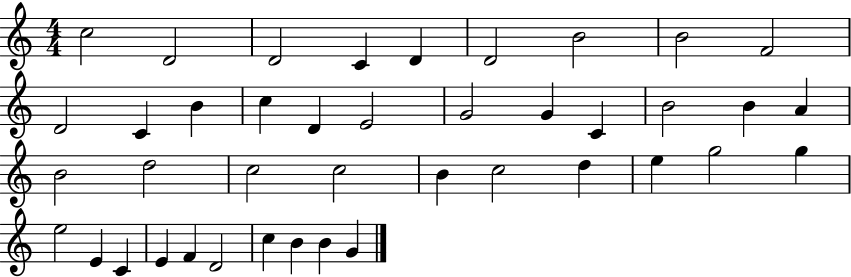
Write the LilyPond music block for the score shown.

{
  \clef treble
  \numericTimeSignature
  \time 4/4
  \key c \major
  c''2 d'2 | d'2 c'4 d'4 | d'2 b'2 | b'2 f'2 | \break d'2 c'4 b'4 | c''4 d'4 e'2 | g'2 g'4 c'4 | b'2 b'4 a'4 | \break b'2 d''2 | c''2 c''2 | b'4 c''2 d''4 | e''4 g''2 g''4 | \break e''2 e'4 c'4 | e'4 f'4 d'2 | c''4 b'4 b'4 g'4 | \bar "|."
}